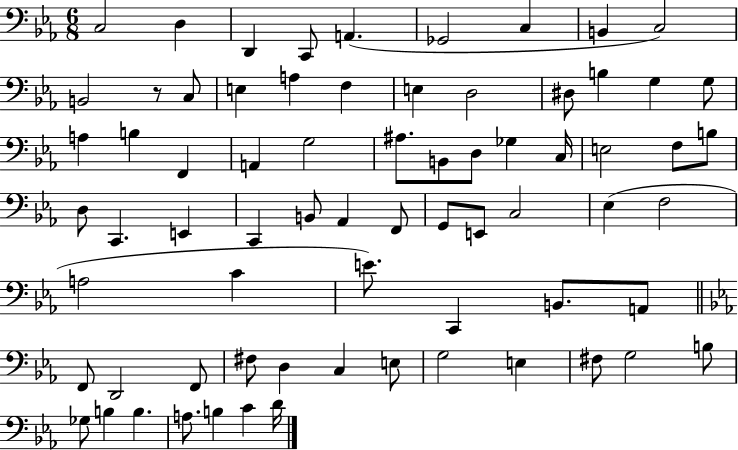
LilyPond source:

{
  \clef bass
  \numericTimeSignature
  \time 6/8
  \key ees \major
  c2 d4 | d,4 c,8 a,4.( | ges,2 c4 | b,4 c2) | \break b,2 r8 c8 | e4 a4 f4 | e4 d2 | dis8 b4 g4 g8 | \break a4 b4 f,4 | a,4 g2 | ais8. b,8 d8 ges4 c16 | e2 f8 b8 | \break d8 c,4. e,4 | c,4 b,8 aes,4 f,8 | g,8 e,8 c2 | ees4( f2 | \break a2 c'4 | e'8.) c,4 b,8. a,8 | \bar "||" \break \key ees \major f,8 d,2 f,8 | fis8 d4 c4 e8 | g2 e4 | fis8 g2 b8 | \break ges8 b4 b4. | a8. b4 c'4 d'16 | \bar "|."
}